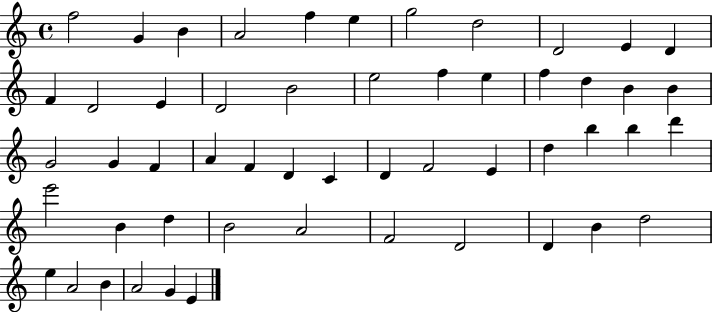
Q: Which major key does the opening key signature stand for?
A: C major